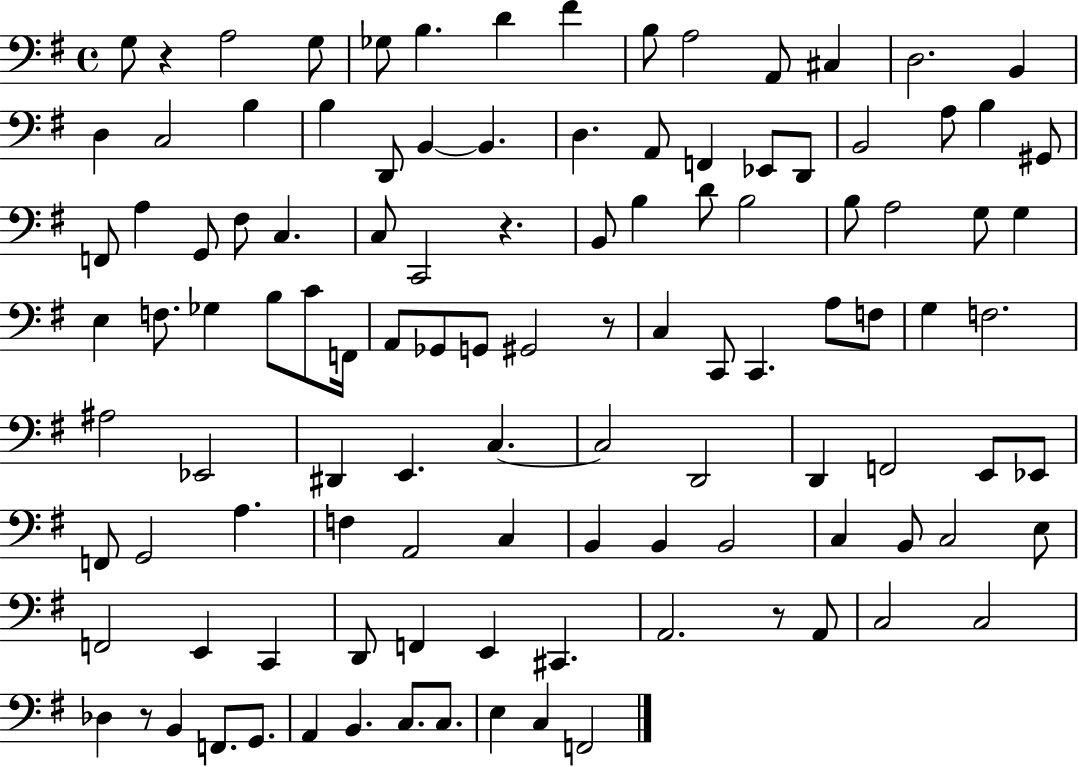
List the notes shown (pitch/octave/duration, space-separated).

G3/e R/q A3/h G3/e Gb3/e B3/q. D4/q F#4/q B3/e A3/h A2/e C#3/q D3/h. B2/q D3/q C3/h B3/q B3/q D2/e B2/q B2/q. D3/q. A2/e F2/q Eb2/e D2/e B2/h A3/e B3/q G#2/e F2/e A3/q G2/e F#3/e C3/q. C3/e C2/h R/q. B2/e B3/q D4/e B3/h B3/e A3/h G3/e G3/q E3/q F3/e. Gb3/q B3/e C4/e F2/s A2/e Gb2/e G2/e G#2/h R/e C3/q C2/e C2/q. A3/e F3/e G3/q F3/h. A#3/h Eb2/h D#2/q E2/q. C3/q. C3/h D2/h D2/q F2/h E2/e Eb2/e F2/e G2/h A3/q. F3/q A2/h C3/q B2/q B2/q B2/h C3/q B2/e C3/h E3/e F2/h E2/q C2/q D2/e F2/q E2/q C#2/q. A2/h. R/e A2/e C3/h C3/h Db3/q R/e B2/q F2/e. G2/e. A2/q B2/q. C3/e. C3/e. E3/q C3/q F2/h